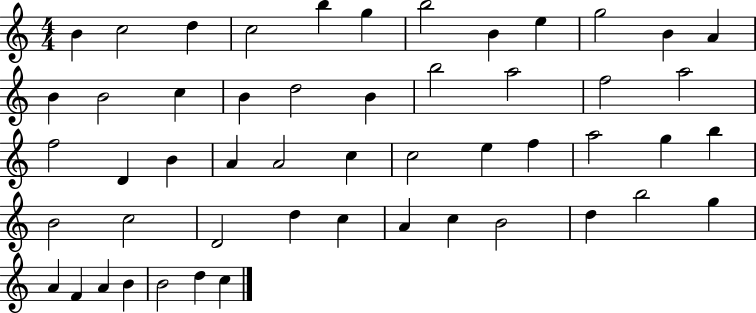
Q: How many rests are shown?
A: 0